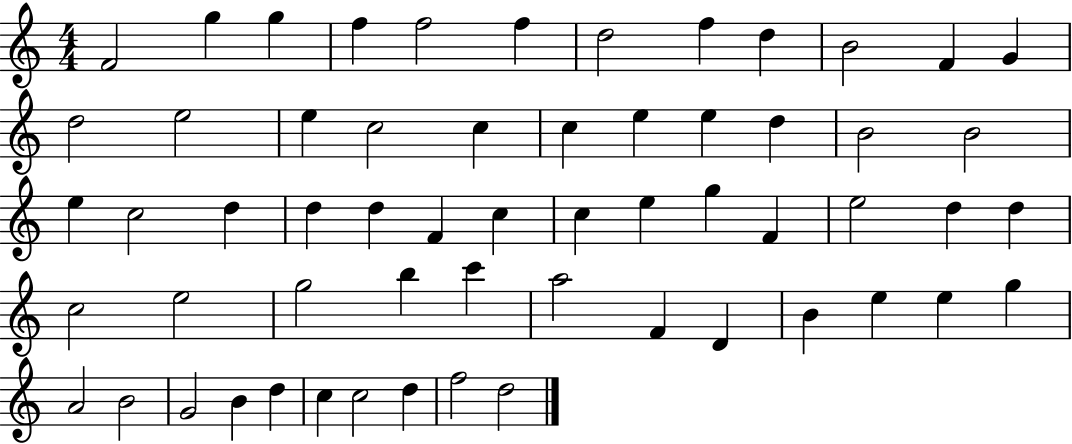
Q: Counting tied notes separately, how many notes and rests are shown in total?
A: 59